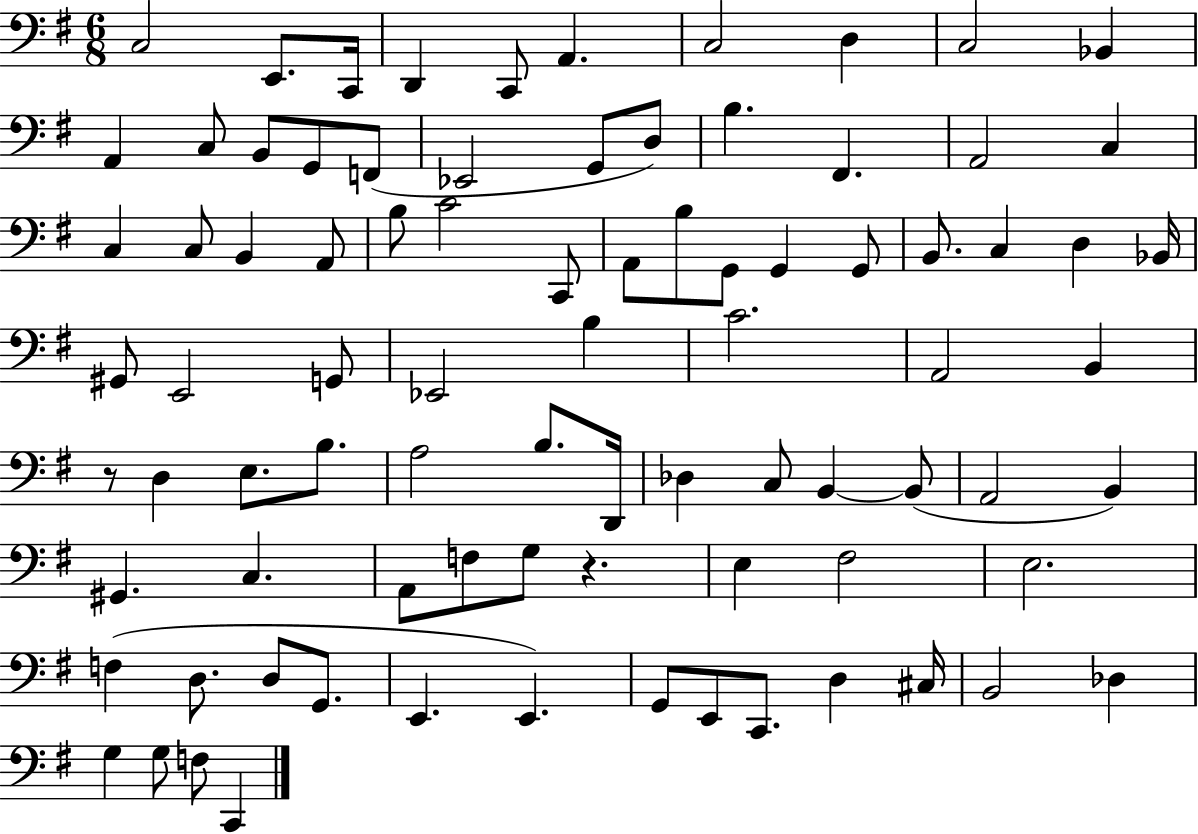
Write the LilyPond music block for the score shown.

{
  \clef bass
  \numericTimeSignature
  \time 6/8
  \key g \major
  c2 e,8. c,16 | d,4 c,8 a,4. | c2 d4 | c2 bes,4 | \break a,4 c8 b,8 g,8 f,8( | ees,2 g,8 d8) | b4. fis,4. | a,2 c4 | \break c4 c8 b,4 a,8 | b8 c'2 c,8 | a,8 b8 g,8 g,4 g,8 | b,8. c4 d4 bes,16 | \break gis,8 e,2 g,8 | ees,2 b4 | c'2. | a,2 b,4 | \break r8 d4 e8. b8. | a2 b8. d,16 | des4 c8 b,4~ b,8( | a,2 b,4) | \break gis,4. c4. | a,8 f8 g8 r4. | e4 fis2 | e2. | \break f4( d8. d8 g,8. | e,4. e,4.) | g,8 e,8 c,8. d4 cis16 | b,2 des4 | \break g4 g8 f8 c,4 | \bar "|."
}